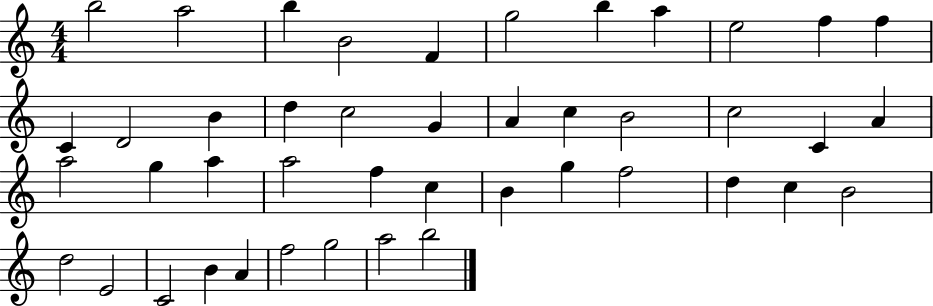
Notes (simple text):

B5/h A5/h B5/q B4/h F4/q G5/h B5/q A5/q E5/h F5/q F5/q C4/q D4/h B4/q D5/q C5/h G4/q A4/q C5/q B4/h C5/h C4/q A4/q A5/h G5/q A5/q A5/h F5/q C5/q B4/q G5/q F5/h D5/q C5/q B4/h D5/h E4/h C4/h B4/q A4/q F5/h G5/h A5/h B5/h